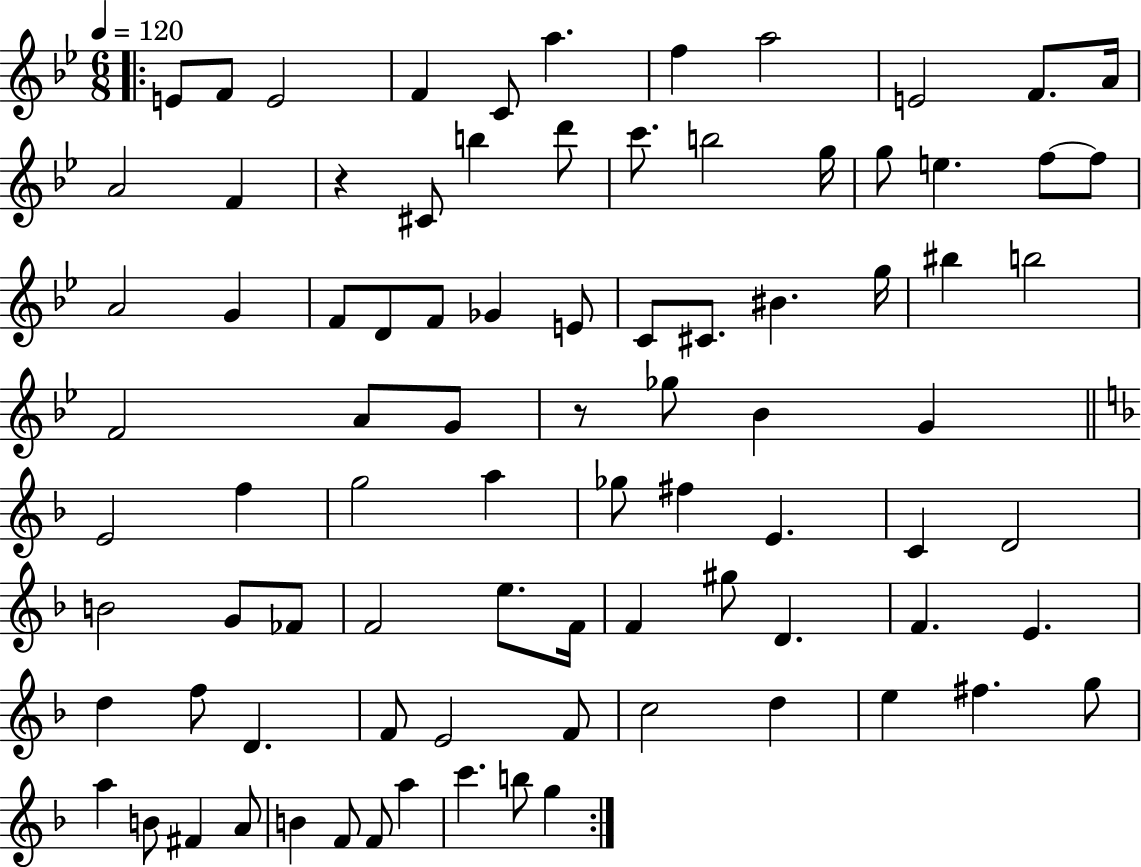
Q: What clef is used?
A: treble